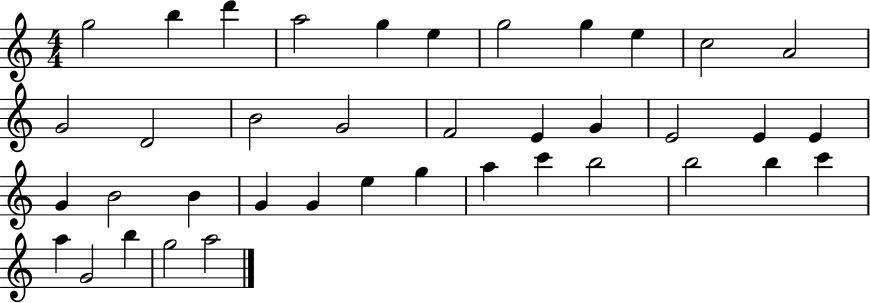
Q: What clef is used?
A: treble